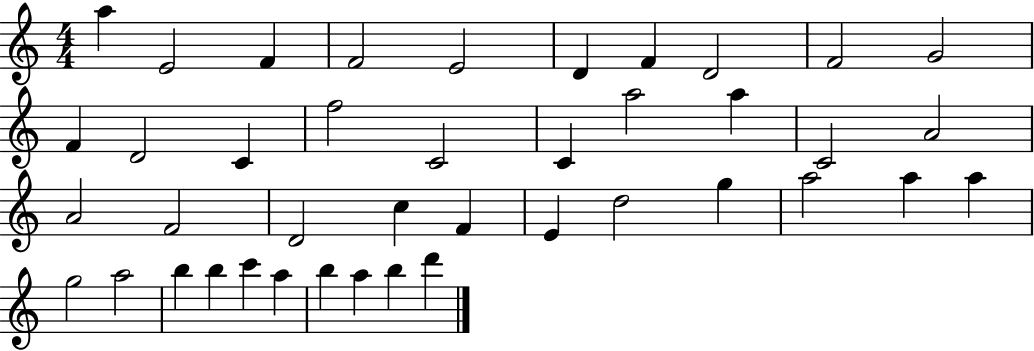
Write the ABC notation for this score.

X:1
T:
M:4/4
L:1/8
K:C
a2 E4 F2 | F4 E4 | D2 F2 D4 | F4 G4 |
F2 D4 C2 | f4 C4 | C2 a4 a2 | C4 A4 |
A4 F4 | D4 c2 F2 | E2 d4 g2 | a4 a2 a2 |
g4 a4 | b2 b2 c'2 a2 | b2 a2 b2 d'2 |]